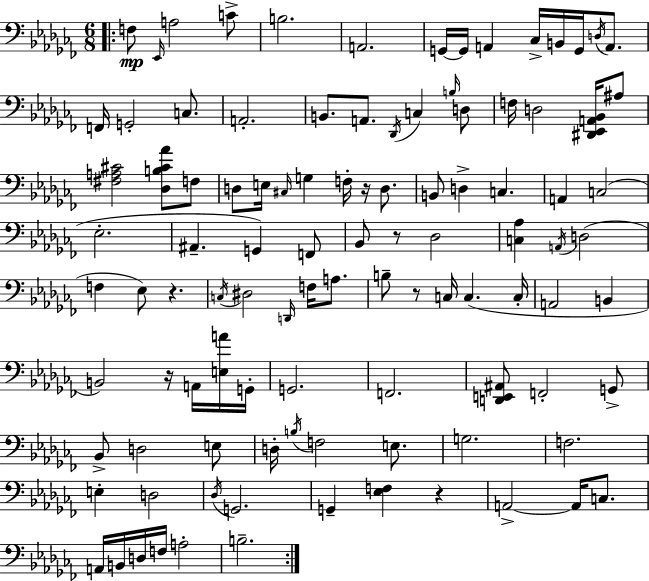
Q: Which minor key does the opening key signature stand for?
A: Ab minor